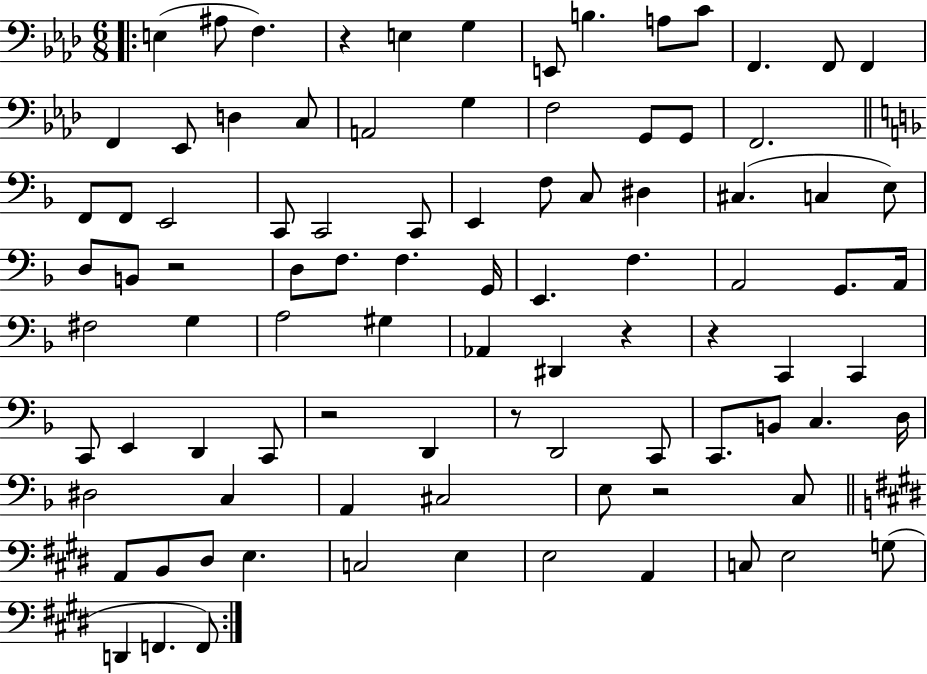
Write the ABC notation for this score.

X:1
T:
M:6/8
L:1/8
K:Ab clef=bass
|: (=E,2 ^A, F,3) | z2 =E,2 G,2 | =E,, =B,3 =A, C | F,,3 F,, F,,2 |
F,,2 E,, =D,2 C, | =A,,4 G,2 | F,4 G,, G,, | F,,6 ||
K:F clef=bass
F,, F,, E,,4 | C,, C,,4 C,, | E,,2 F, C, ^D,2 | (^C,3 =C,2 E,) |
D, =B,, z4 | D, F,3/2 F,3 G,,/2 | E,,3 F,3 | A,,4 G,,3/2 A,,/2 |
^F,4 G,2 | A,4 ^G,2 | _A,,2 ^D,,2 z2 | z2 C,,2 C,,2 |
C,, E,,2 D,,2 C,, | z4 D,,2 | z D,,4 C,, | C,,3/2 =B,, C,3 D,/2 |
^D,4 C,2 | A,,2 ^C,4 | E, z4 C, ||
K:E clef=bass
A,, B,, D, E,3 | =C,4 E,2 | E,4 A,,2 | =C, E,4 (=G, |
=D,,2 =F,,3 =F,,) :|